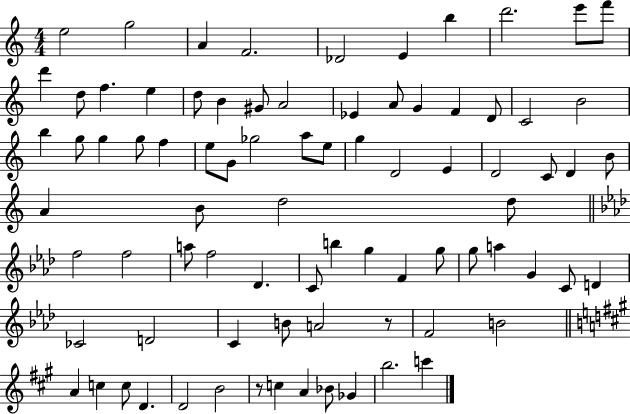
X:1
T:
M:4/4
L:1/8
K:C
e4 g4 | A2 F6 | _D4 E2 b2 | d'6 e' f' |
d'2 d f3 e2 | d B2 ^G A4 | _E2 A G2 F2 D | C4 B4 |
b2 g g2 g f2 | e G _g4 a e | g2 D4 E2 | D4 C D2 B |
A2 B d4 d ||
K:Ab
f4 f4 | =a f4 D3 | C =b2 g2 F2 g | g =a2 G2 C =D2 |
_C4 =D4 | C2 =B =A4 z | F4 =B4 ||
K:A
A2 =c2 =c D3 | D4 B4 | z =c2 A2 _B _G2 | b6 =c'2 |]